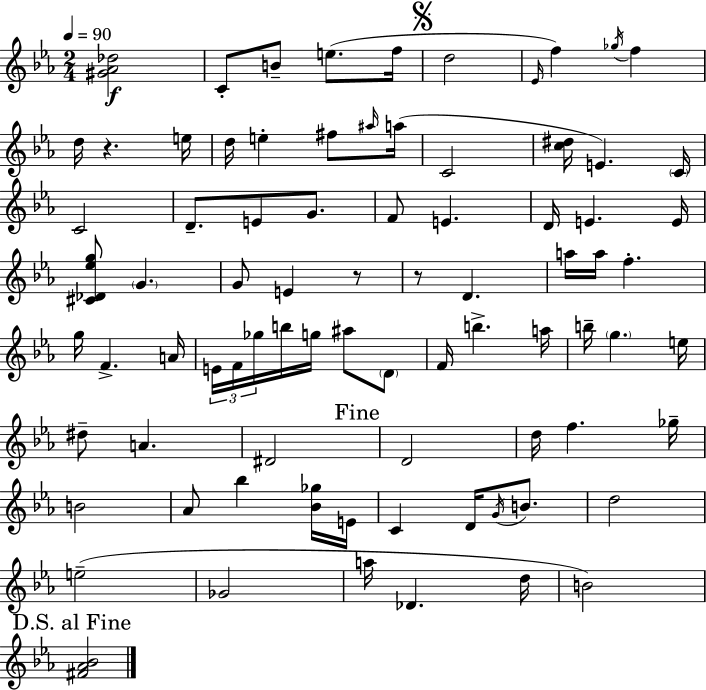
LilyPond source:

{
  \clef treble
  \numericTimeSignature
  \time 2/4
  \key ees \major
  \tempo 4 = 90
  <gis' aes' des''>2\f | c'8-. b'8-- e''8.( f''16 | \mark \markup { \musicglyph "scripts.segno" } d''2 | \grace { ees'16 }) f''4 \acciaccatura { ges''16 } f''4 | \break d''16 r4. e''16 | d''16 e''4-. fis''8 \grace { ais''16 } a''16( | c'2 | <c'' dis''>16 e'4.) \parenthesize c'16 | \break c'2 | d'8.-- e'8 g'8. | f'8 e'4. | d'16 e'4. e'16 | \break <cis' des' ees'' g''>8 \parenthesize g'4. | g'8 e'4 r8 | r8 d'4. | a''16 a''16 f''4.-. | \break g''16 f'4.-> a'16 | \tuplet 3/2 { e'16 f'16 ges''16 } b''16 g''16 ais''8 \parenthesize d'8 | f'16 b''4.-> a''16 | b''16-- \parenthesize g''4. e''16 | \break dis''8-- a'4. | dis'2 | \once \override Score.RehearsalMark.break-visibility = #begin-of-line-invisible \once \override Score.RehearsalMark.self-alignment-X = #RIGHT \mark "Fine" d'2 | d''16 f''4. ges''16-- | \break b'2 | aes'8 bes''4 <bes' ges''>16 e'16 | c'4 d'16 \acciaccatura { g'16 } b'8. | d''2 | \break e''2--( | ges'2 | a''16 des'4. d''16 | b'2) | \break <fis' aes' bes'>2 | \once \override Score.RehearsalMark.break-visibility = #begin-of-line-invisible \once \override Score.RehearsalMark.self-alignment-X = #RIGHT \mark "D.S. al Fine" \bar "|."
}